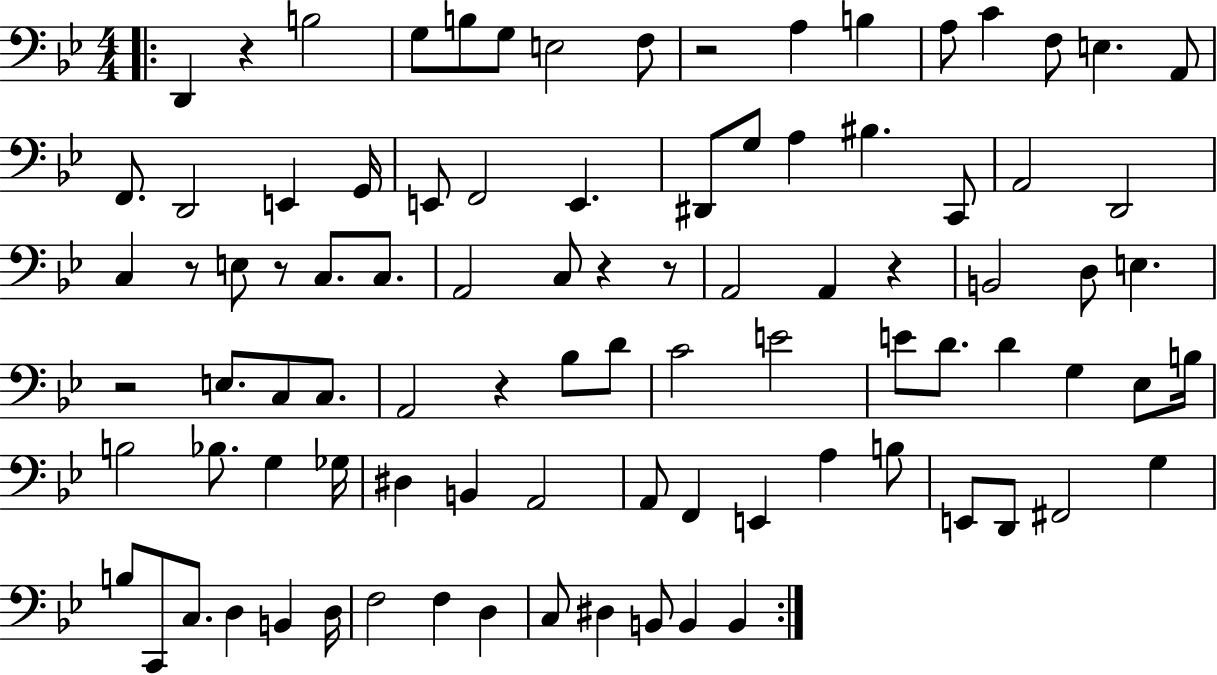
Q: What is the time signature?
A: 4/4